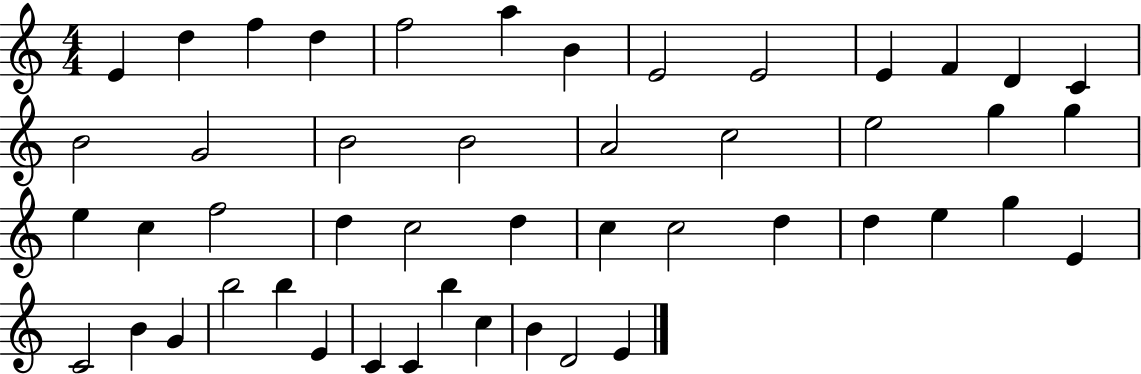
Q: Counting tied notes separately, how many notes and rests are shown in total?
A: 48